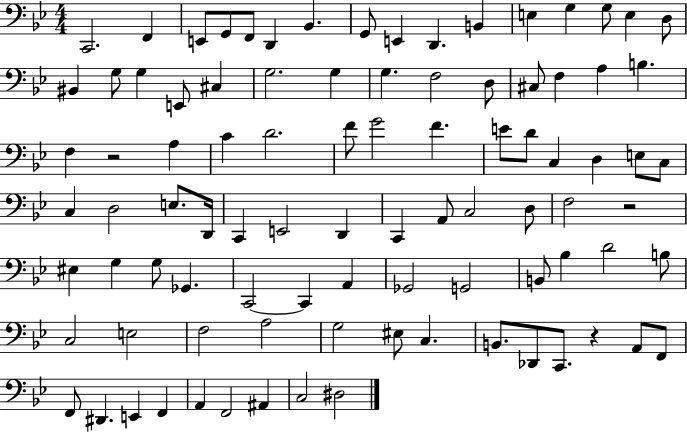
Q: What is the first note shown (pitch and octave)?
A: C2